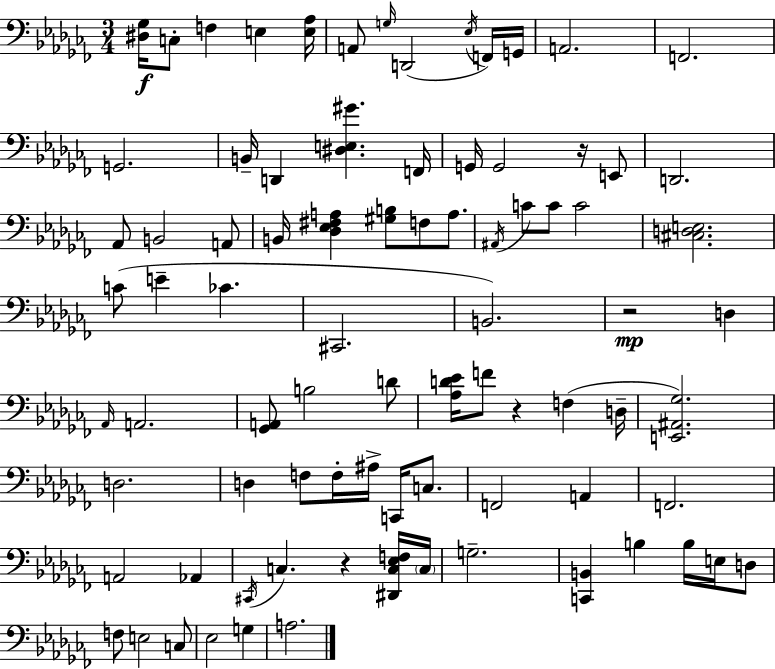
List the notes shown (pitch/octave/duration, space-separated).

[D#3,Gb3]/s C3/e F3/q E3/q [E3,Ab3]/s A2/e {G3/s} D2/h {Eb3/s} F2/s G2/s A2/h. F2/h. G2/h. B2/s D2/q [D#3,E3,G#4]/q. F2/s G2/s G2/h R/s E2/e D2/h. Ab2/e B2/h A2/e B2/s [Db3,Eb3,F#3,A3]/q [G#3,B3]/e F3/e A3/e. {A#2/s} C4/e C4/e C4/h [C#3,D3,E3]/h. C4/e E4/q Cb4/q. C#2/h. B2/h. R/h D3/q {Ab2/s} A2/h. [Gb2,A2]/e B3/h D4/e [Ab3,D4,Eb4]/s F4/e R/q F3/q D3/s [E2,A#2,Gb3]/h. D3/h. D3/q F3/e F3/s A#3/s C2/s C3/e. F2/h A2/q F2/h. A2/h Ab2/q {C#2/s} C3/q. R/q [D#2,C3,Eb3,F3]/s C3/s G3/h. [C2,B2]/q B3/q B3/s E3/s D3/e F3/e E3/h C3/e Eb3/h G3/q A3/h.